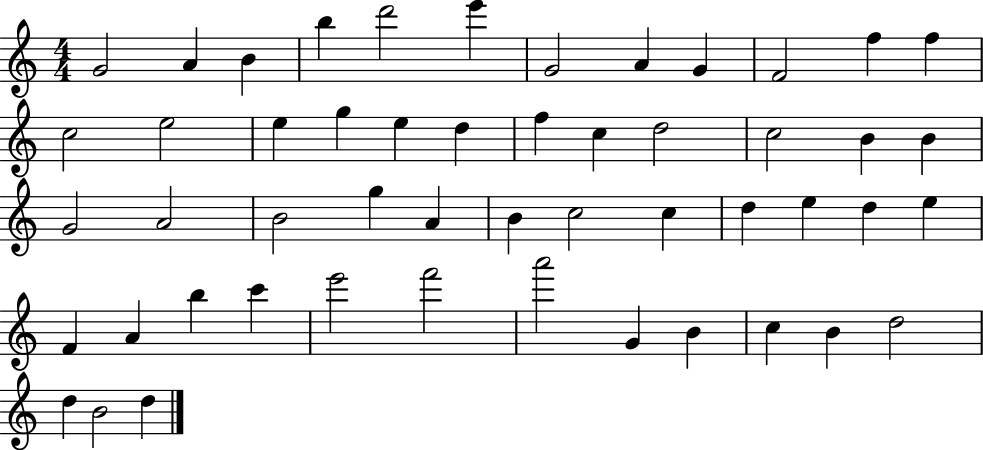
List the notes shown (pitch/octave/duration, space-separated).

G4/h A4/q B4/q B5/q D6/h E6/q G4/h A4/q G4/q F4/h F5/q F5/q C5/h E5/h E5/q G5/q E5/q D5/q F5/q C5/q D5/h C5/h B4/q B4/q G4/h A4/h B4/h G5/q A4/q B4/q C5/h C5/q D5/q E5/q D5/q E5/q F4/q A4/q B5/q C6/q E6/h F6/h A6/h G4/q B4/q C5/q B4/q D5/h D5/q B4/h D5/q